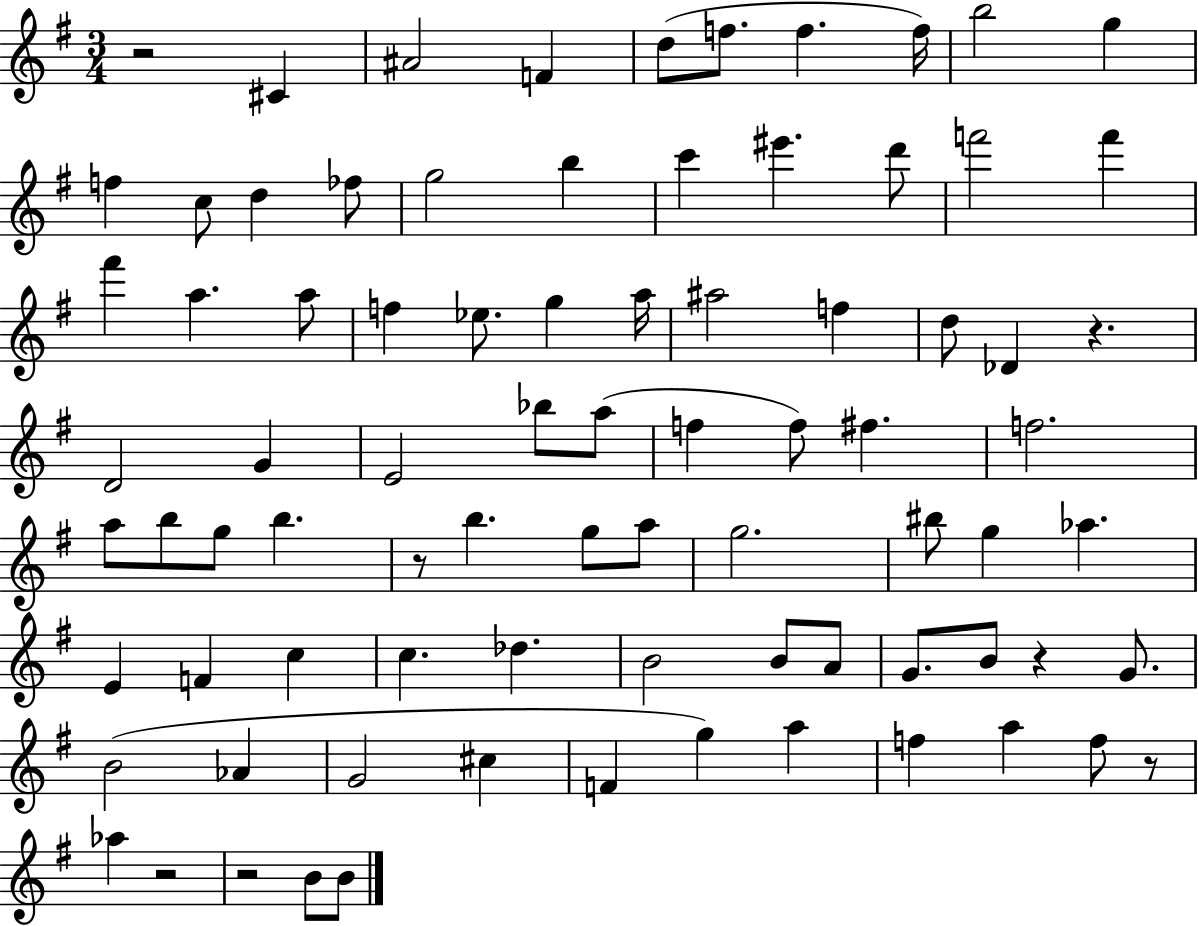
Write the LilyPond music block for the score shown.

{
  \clef treble
  \numericTimeSignature
  \time 3/4
  \key g \major
  r2 cis'4 | ais'2 f'4 | d''8( f''8. f''4. f''16) | b''2 g''4 | \break f''4 c''8 d''4 fes''8 | g''2 b''4 | c'''4 eis'''4. d'''8 | f'''2 f'''4 | \break fis'''4 a''4. a''8 | f''4 ees''8. g''4 a''16 | ais''2 f''4 | d''8 des'4 r4. | \break d'2 g'4 | e'2 bes''8 a''8( | f''4 f''8) fis''4. | f''2. | \break a''8 b''8 g''8 b''4. | r8 b''4. g''8 a''8 | g''2. | bis''8 g''4 aes''4. | \break e'4 f'4 c''4 | c''4. des''4. | b'2 b'8 a'8 | g'8. b'8 r4 g'8. | \break b'2( aes'4 | g'2 cis''4 | f'4 g''4) a''4 | f''4 a''4 f''8 r8 | \break aes''4 r2 | r2 b'8 b'8 | \bar "|."
}